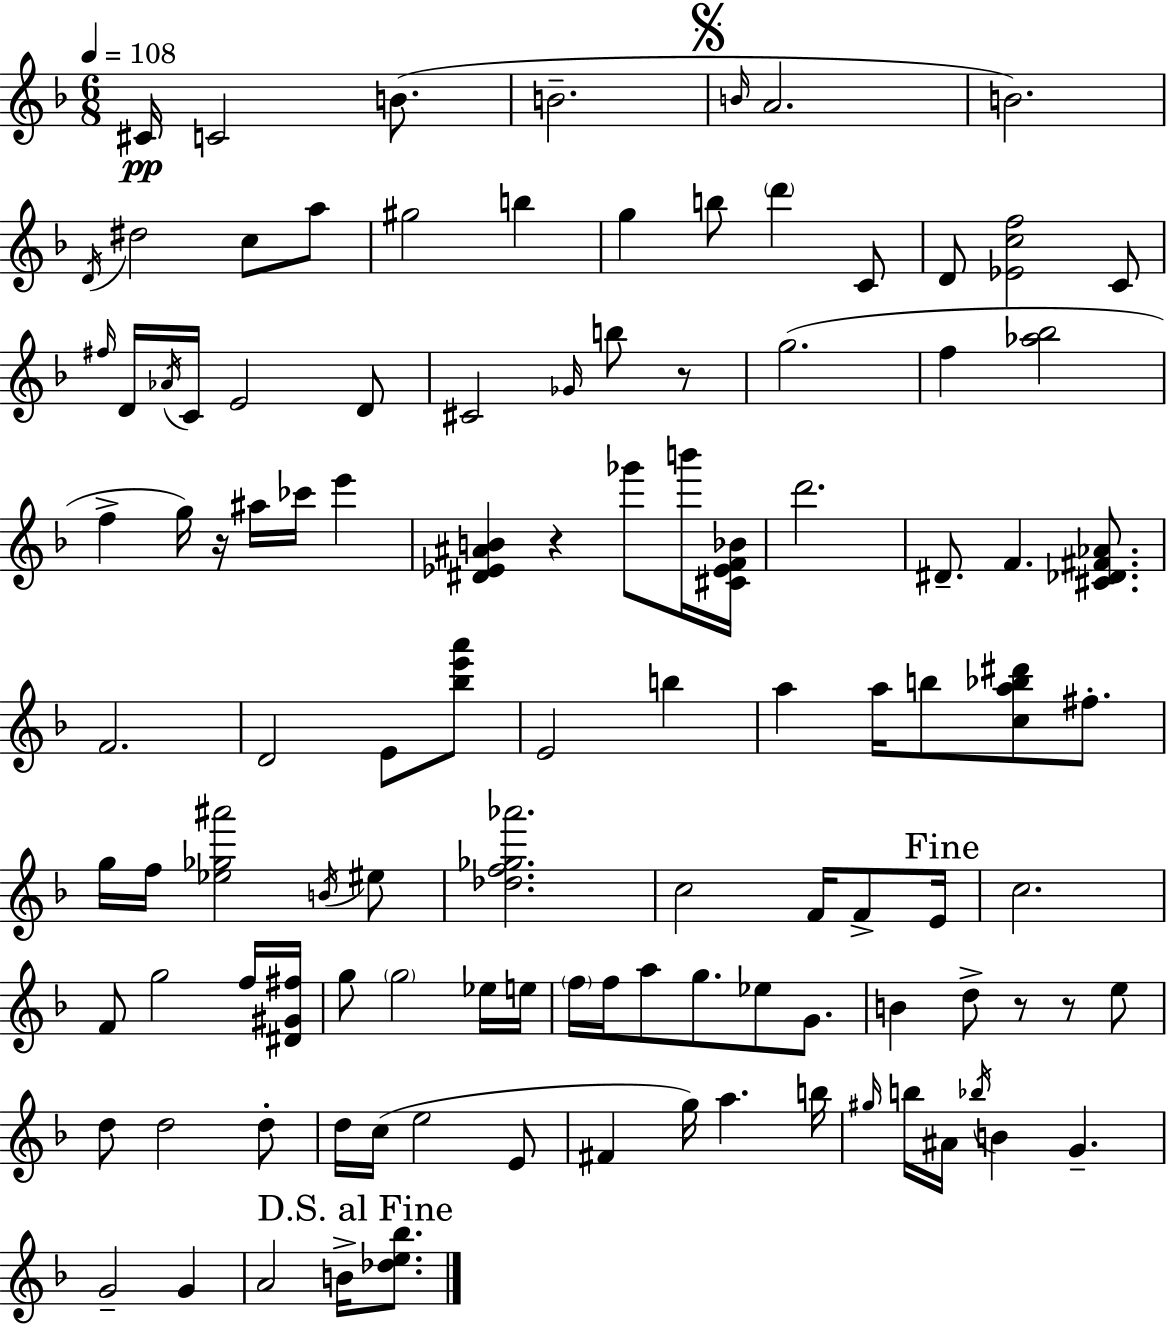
C#4/s C4/h B4/e. B4/h. {B4/s} A4/h. B4/h. {D4/s} D#5/h C5/e A5/e G#5/h B5/q G5/q B5/e D6/q C4/e D4/e [Eb4,C5,F5]/h C4/e {F#5/s} D4/s {Ab4/s} C4/s E4/h D4/e C#4/h {Gb4/s} B5/e R/e G5/h. F5/q [Ab5,Bb5]/h F5/q G5/s R/s A#5/s Cb6/s E6/q [D#4,Eb4,A#4,B4]/q R/q Gb6/e B6/s [C#4,Eb4,F4,Bb4]/s D6/h. D#4/e. F4/q. [C#4,Db4,F#4,Ab4]/e. F4/h. D4/h E4/e [Bb5,E6,A6]/e E4/h B5/q A5/q A5/s B5/e [C5,A5,Bb5,D#6]/e F#5/e. G5/s F5/s [Eb5,Gb5,A#6]/h {B4/s} E#5/e [Db5,F5,Gb5,Ab6]/h. C5/h F4/s F4/e E4/s C5/h. F4/e G5/h F5/s [D#4,G#4,F#5]/s G5/e G5/h Eb5/s E5/s F5/s F5/s A5/e G5/e. Eb5/e G4/e. B4/q D5/e R/e R/e E5/e D5/e D5/h D5/e D5/s C5/s E5/h E4/e F#4/q G5/s A5/q. B5/s {G#5/s} B5/s A#4/s {Bb5/s} B4/q G4/q. G4/h G4/q A4/h B4/s [Db5,E5,Bb5]/e.